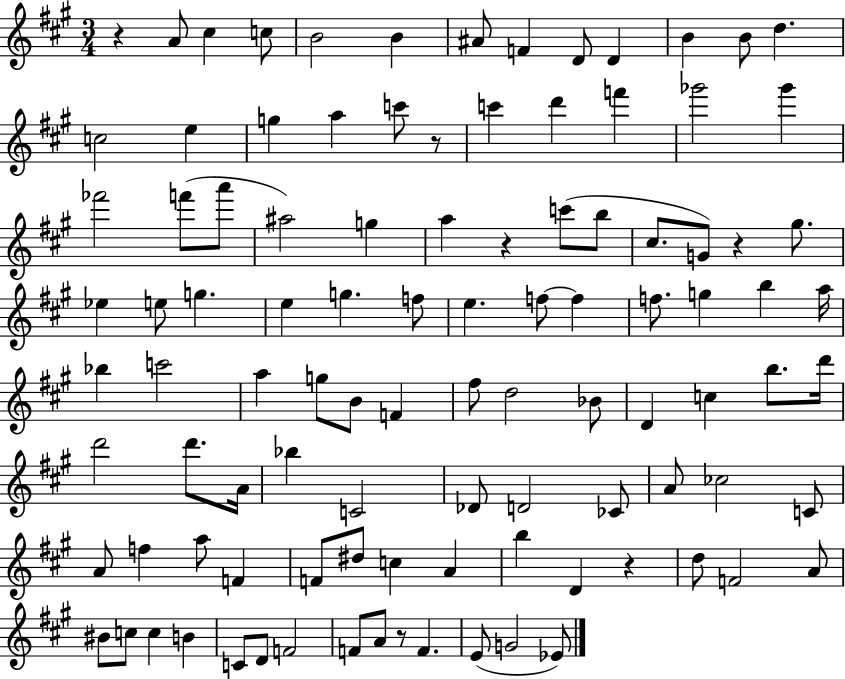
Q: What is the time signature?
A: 3/4